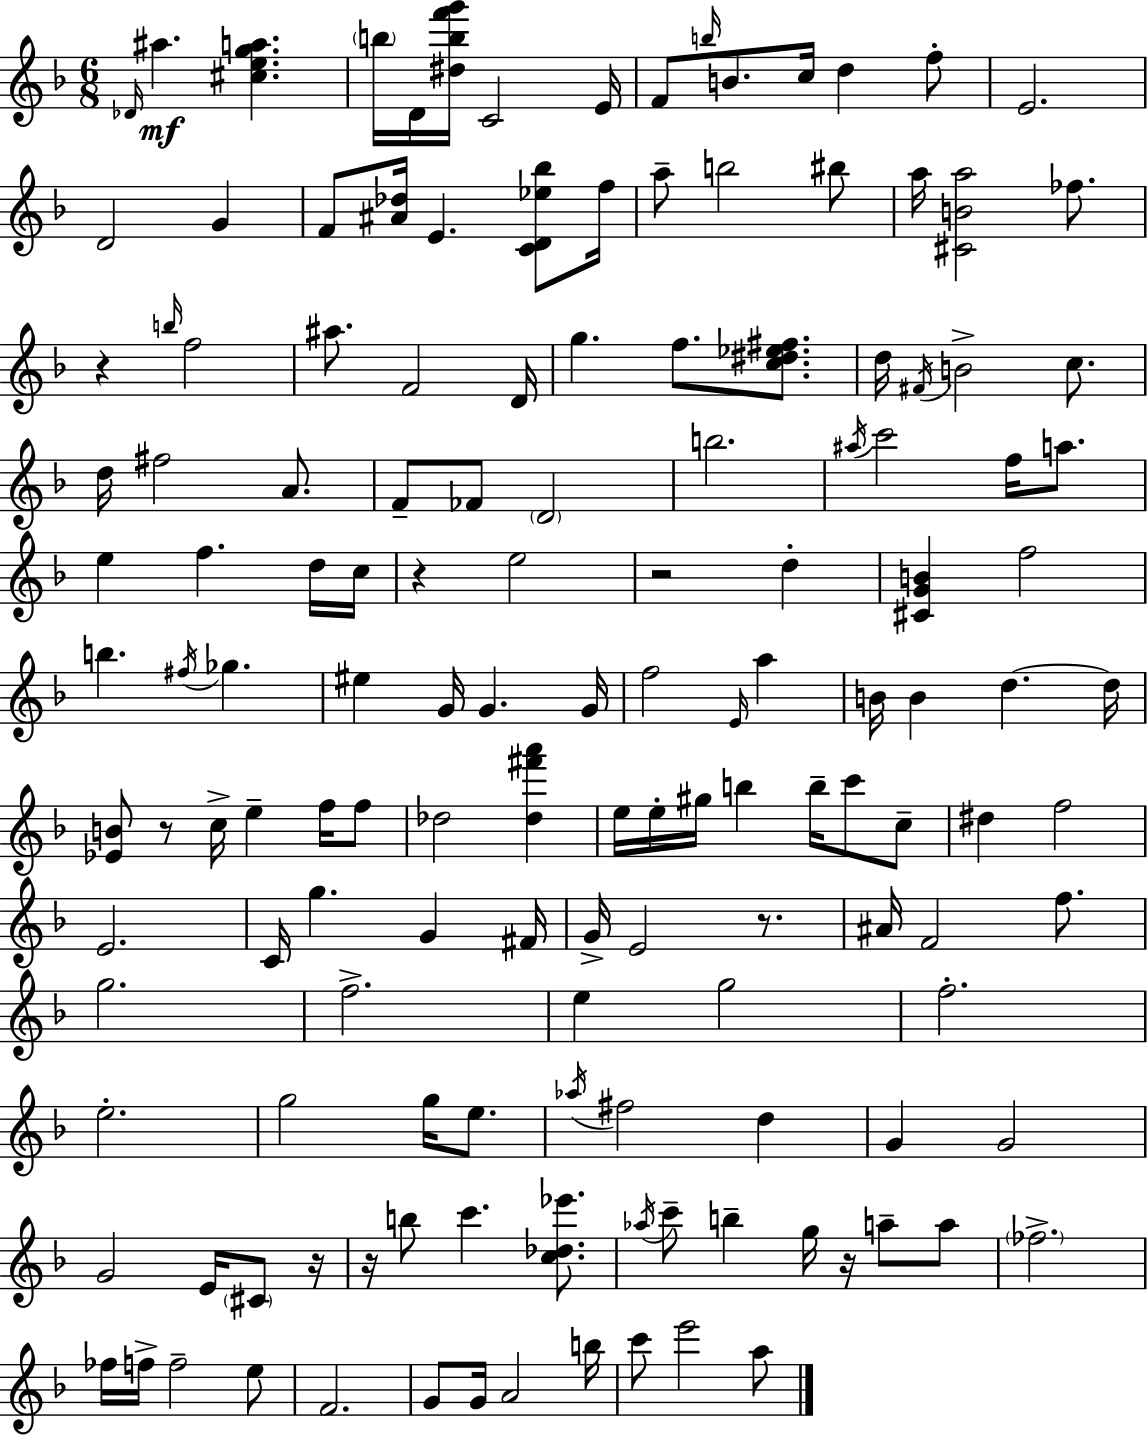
{Db4/s} A#5/q. [C#5,E5,G5,A5]/q. B5/s D4/s [D#5,B5,F6,G6]/s C4/h E4/s F4/e {B5/s} B4/e. C5/s D5/q F5/e E4/h. D4/h G4/q F4/e [A#4,Db5]/s E4/q. [C4,D4,Eb5,Bb5]/e F5/s A5/e B5/h B#5/e A5/s [C#4,B4,A5]/h Fb5/e. R/q {B5/s} F5/h A#5/e. F4/h D4/s G5/q. F5/e. [C5,D#5,Eb5,F#5]/e. D5/s {F#4/s} B4/h C5/e. D5/s F#5/h A4/e. F4/e Fb4/e D4/h B5/h. {A#5/s} C6/h F5/s A5/e. E5/q F5/q. D5/s C5/s R/q E5/h R/h D5/q [C#4,G4,B4]/q F5/h B5/q. {F#5/s} Gb5/q. E#5/q G4/s G4/q. G4/s F5/h {E4/s} A5/q B4/s B4/q D5/q. D5/s [Eb4,B4]/e R/e C5/s E5/q F5/s F5/e Db5/h [Db5,F#6,A6]/q E5/s E5/s G#5/s B5/q B5/s C6/e C5/e D#5/q F5/h E4/h. C4/s G5/q. G4/q F#4/s G4/s E4/h R/e. A#4/s F4/h F5/e. G5/h. F5/h. E5/q G5/h F5/h. E5/h. G5/h G5/s E5/e. {Ab5/s} F#5/h D5/q G4/q G4/h G4/h E4/s C#4/e R/s R/s B5/e C6/q. [C5,Db5,Eb6]/e. {Ab5/s} C6/e B5/q G5/s R/s A5/e A5/e Fb5/h. Fb5/s F5/s F5/h E5/e F4/h. G4/e G4/s A4/h B5/s C6/e E6/h A5/e